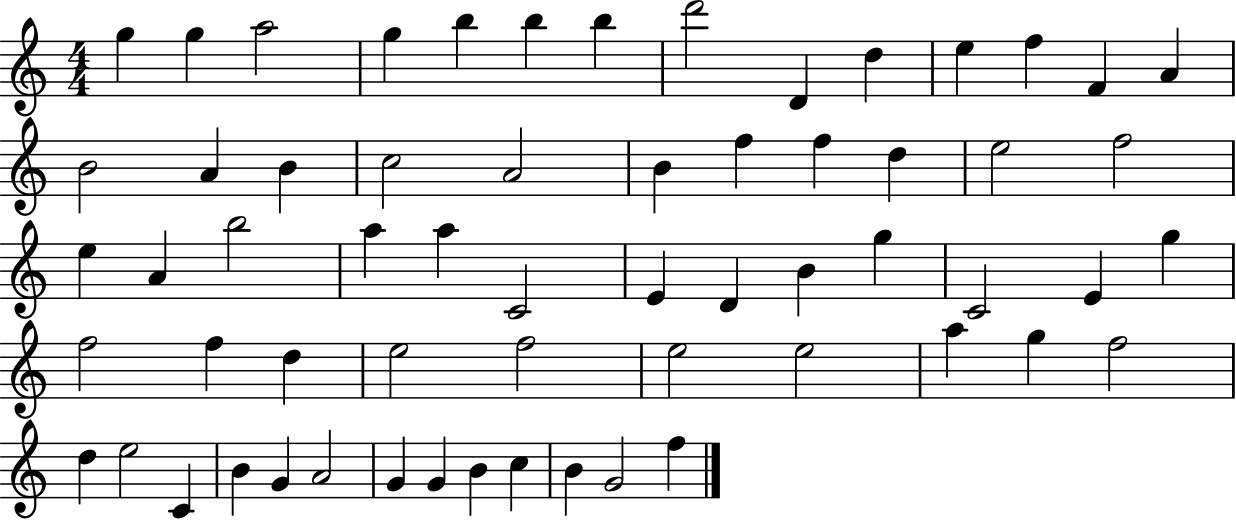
{
  \clef treble
  \numericTimeSignature
  \time 4/4
  \key c \major
  g''4 g''4 a''2 | g''4 b''4 b''4 b''4 | d'''2 d'4 d''4 | e''4 f''4 f'4 a'4 | \break b'2 a'4 b'4 | c''2 a'2 | b'4 f''4 f''4 d''4 | e''2 f''2 | \break e''4 a'4 b''2 | a''4 a''4 c'2 | e'4 d'4 b'4 g''4 | c'2 e'4 g''4 | \break f''2 f''4 d''4 | e''2 f''2 | e''2 e''2 | a''4 g''4 f''2 | \break d''4 e''2 c'4 | b'4 g'4 a'2 | g'4 g'4 b'4 c''4 | b'4 g'2 f''4 | \break \bar "|."
}